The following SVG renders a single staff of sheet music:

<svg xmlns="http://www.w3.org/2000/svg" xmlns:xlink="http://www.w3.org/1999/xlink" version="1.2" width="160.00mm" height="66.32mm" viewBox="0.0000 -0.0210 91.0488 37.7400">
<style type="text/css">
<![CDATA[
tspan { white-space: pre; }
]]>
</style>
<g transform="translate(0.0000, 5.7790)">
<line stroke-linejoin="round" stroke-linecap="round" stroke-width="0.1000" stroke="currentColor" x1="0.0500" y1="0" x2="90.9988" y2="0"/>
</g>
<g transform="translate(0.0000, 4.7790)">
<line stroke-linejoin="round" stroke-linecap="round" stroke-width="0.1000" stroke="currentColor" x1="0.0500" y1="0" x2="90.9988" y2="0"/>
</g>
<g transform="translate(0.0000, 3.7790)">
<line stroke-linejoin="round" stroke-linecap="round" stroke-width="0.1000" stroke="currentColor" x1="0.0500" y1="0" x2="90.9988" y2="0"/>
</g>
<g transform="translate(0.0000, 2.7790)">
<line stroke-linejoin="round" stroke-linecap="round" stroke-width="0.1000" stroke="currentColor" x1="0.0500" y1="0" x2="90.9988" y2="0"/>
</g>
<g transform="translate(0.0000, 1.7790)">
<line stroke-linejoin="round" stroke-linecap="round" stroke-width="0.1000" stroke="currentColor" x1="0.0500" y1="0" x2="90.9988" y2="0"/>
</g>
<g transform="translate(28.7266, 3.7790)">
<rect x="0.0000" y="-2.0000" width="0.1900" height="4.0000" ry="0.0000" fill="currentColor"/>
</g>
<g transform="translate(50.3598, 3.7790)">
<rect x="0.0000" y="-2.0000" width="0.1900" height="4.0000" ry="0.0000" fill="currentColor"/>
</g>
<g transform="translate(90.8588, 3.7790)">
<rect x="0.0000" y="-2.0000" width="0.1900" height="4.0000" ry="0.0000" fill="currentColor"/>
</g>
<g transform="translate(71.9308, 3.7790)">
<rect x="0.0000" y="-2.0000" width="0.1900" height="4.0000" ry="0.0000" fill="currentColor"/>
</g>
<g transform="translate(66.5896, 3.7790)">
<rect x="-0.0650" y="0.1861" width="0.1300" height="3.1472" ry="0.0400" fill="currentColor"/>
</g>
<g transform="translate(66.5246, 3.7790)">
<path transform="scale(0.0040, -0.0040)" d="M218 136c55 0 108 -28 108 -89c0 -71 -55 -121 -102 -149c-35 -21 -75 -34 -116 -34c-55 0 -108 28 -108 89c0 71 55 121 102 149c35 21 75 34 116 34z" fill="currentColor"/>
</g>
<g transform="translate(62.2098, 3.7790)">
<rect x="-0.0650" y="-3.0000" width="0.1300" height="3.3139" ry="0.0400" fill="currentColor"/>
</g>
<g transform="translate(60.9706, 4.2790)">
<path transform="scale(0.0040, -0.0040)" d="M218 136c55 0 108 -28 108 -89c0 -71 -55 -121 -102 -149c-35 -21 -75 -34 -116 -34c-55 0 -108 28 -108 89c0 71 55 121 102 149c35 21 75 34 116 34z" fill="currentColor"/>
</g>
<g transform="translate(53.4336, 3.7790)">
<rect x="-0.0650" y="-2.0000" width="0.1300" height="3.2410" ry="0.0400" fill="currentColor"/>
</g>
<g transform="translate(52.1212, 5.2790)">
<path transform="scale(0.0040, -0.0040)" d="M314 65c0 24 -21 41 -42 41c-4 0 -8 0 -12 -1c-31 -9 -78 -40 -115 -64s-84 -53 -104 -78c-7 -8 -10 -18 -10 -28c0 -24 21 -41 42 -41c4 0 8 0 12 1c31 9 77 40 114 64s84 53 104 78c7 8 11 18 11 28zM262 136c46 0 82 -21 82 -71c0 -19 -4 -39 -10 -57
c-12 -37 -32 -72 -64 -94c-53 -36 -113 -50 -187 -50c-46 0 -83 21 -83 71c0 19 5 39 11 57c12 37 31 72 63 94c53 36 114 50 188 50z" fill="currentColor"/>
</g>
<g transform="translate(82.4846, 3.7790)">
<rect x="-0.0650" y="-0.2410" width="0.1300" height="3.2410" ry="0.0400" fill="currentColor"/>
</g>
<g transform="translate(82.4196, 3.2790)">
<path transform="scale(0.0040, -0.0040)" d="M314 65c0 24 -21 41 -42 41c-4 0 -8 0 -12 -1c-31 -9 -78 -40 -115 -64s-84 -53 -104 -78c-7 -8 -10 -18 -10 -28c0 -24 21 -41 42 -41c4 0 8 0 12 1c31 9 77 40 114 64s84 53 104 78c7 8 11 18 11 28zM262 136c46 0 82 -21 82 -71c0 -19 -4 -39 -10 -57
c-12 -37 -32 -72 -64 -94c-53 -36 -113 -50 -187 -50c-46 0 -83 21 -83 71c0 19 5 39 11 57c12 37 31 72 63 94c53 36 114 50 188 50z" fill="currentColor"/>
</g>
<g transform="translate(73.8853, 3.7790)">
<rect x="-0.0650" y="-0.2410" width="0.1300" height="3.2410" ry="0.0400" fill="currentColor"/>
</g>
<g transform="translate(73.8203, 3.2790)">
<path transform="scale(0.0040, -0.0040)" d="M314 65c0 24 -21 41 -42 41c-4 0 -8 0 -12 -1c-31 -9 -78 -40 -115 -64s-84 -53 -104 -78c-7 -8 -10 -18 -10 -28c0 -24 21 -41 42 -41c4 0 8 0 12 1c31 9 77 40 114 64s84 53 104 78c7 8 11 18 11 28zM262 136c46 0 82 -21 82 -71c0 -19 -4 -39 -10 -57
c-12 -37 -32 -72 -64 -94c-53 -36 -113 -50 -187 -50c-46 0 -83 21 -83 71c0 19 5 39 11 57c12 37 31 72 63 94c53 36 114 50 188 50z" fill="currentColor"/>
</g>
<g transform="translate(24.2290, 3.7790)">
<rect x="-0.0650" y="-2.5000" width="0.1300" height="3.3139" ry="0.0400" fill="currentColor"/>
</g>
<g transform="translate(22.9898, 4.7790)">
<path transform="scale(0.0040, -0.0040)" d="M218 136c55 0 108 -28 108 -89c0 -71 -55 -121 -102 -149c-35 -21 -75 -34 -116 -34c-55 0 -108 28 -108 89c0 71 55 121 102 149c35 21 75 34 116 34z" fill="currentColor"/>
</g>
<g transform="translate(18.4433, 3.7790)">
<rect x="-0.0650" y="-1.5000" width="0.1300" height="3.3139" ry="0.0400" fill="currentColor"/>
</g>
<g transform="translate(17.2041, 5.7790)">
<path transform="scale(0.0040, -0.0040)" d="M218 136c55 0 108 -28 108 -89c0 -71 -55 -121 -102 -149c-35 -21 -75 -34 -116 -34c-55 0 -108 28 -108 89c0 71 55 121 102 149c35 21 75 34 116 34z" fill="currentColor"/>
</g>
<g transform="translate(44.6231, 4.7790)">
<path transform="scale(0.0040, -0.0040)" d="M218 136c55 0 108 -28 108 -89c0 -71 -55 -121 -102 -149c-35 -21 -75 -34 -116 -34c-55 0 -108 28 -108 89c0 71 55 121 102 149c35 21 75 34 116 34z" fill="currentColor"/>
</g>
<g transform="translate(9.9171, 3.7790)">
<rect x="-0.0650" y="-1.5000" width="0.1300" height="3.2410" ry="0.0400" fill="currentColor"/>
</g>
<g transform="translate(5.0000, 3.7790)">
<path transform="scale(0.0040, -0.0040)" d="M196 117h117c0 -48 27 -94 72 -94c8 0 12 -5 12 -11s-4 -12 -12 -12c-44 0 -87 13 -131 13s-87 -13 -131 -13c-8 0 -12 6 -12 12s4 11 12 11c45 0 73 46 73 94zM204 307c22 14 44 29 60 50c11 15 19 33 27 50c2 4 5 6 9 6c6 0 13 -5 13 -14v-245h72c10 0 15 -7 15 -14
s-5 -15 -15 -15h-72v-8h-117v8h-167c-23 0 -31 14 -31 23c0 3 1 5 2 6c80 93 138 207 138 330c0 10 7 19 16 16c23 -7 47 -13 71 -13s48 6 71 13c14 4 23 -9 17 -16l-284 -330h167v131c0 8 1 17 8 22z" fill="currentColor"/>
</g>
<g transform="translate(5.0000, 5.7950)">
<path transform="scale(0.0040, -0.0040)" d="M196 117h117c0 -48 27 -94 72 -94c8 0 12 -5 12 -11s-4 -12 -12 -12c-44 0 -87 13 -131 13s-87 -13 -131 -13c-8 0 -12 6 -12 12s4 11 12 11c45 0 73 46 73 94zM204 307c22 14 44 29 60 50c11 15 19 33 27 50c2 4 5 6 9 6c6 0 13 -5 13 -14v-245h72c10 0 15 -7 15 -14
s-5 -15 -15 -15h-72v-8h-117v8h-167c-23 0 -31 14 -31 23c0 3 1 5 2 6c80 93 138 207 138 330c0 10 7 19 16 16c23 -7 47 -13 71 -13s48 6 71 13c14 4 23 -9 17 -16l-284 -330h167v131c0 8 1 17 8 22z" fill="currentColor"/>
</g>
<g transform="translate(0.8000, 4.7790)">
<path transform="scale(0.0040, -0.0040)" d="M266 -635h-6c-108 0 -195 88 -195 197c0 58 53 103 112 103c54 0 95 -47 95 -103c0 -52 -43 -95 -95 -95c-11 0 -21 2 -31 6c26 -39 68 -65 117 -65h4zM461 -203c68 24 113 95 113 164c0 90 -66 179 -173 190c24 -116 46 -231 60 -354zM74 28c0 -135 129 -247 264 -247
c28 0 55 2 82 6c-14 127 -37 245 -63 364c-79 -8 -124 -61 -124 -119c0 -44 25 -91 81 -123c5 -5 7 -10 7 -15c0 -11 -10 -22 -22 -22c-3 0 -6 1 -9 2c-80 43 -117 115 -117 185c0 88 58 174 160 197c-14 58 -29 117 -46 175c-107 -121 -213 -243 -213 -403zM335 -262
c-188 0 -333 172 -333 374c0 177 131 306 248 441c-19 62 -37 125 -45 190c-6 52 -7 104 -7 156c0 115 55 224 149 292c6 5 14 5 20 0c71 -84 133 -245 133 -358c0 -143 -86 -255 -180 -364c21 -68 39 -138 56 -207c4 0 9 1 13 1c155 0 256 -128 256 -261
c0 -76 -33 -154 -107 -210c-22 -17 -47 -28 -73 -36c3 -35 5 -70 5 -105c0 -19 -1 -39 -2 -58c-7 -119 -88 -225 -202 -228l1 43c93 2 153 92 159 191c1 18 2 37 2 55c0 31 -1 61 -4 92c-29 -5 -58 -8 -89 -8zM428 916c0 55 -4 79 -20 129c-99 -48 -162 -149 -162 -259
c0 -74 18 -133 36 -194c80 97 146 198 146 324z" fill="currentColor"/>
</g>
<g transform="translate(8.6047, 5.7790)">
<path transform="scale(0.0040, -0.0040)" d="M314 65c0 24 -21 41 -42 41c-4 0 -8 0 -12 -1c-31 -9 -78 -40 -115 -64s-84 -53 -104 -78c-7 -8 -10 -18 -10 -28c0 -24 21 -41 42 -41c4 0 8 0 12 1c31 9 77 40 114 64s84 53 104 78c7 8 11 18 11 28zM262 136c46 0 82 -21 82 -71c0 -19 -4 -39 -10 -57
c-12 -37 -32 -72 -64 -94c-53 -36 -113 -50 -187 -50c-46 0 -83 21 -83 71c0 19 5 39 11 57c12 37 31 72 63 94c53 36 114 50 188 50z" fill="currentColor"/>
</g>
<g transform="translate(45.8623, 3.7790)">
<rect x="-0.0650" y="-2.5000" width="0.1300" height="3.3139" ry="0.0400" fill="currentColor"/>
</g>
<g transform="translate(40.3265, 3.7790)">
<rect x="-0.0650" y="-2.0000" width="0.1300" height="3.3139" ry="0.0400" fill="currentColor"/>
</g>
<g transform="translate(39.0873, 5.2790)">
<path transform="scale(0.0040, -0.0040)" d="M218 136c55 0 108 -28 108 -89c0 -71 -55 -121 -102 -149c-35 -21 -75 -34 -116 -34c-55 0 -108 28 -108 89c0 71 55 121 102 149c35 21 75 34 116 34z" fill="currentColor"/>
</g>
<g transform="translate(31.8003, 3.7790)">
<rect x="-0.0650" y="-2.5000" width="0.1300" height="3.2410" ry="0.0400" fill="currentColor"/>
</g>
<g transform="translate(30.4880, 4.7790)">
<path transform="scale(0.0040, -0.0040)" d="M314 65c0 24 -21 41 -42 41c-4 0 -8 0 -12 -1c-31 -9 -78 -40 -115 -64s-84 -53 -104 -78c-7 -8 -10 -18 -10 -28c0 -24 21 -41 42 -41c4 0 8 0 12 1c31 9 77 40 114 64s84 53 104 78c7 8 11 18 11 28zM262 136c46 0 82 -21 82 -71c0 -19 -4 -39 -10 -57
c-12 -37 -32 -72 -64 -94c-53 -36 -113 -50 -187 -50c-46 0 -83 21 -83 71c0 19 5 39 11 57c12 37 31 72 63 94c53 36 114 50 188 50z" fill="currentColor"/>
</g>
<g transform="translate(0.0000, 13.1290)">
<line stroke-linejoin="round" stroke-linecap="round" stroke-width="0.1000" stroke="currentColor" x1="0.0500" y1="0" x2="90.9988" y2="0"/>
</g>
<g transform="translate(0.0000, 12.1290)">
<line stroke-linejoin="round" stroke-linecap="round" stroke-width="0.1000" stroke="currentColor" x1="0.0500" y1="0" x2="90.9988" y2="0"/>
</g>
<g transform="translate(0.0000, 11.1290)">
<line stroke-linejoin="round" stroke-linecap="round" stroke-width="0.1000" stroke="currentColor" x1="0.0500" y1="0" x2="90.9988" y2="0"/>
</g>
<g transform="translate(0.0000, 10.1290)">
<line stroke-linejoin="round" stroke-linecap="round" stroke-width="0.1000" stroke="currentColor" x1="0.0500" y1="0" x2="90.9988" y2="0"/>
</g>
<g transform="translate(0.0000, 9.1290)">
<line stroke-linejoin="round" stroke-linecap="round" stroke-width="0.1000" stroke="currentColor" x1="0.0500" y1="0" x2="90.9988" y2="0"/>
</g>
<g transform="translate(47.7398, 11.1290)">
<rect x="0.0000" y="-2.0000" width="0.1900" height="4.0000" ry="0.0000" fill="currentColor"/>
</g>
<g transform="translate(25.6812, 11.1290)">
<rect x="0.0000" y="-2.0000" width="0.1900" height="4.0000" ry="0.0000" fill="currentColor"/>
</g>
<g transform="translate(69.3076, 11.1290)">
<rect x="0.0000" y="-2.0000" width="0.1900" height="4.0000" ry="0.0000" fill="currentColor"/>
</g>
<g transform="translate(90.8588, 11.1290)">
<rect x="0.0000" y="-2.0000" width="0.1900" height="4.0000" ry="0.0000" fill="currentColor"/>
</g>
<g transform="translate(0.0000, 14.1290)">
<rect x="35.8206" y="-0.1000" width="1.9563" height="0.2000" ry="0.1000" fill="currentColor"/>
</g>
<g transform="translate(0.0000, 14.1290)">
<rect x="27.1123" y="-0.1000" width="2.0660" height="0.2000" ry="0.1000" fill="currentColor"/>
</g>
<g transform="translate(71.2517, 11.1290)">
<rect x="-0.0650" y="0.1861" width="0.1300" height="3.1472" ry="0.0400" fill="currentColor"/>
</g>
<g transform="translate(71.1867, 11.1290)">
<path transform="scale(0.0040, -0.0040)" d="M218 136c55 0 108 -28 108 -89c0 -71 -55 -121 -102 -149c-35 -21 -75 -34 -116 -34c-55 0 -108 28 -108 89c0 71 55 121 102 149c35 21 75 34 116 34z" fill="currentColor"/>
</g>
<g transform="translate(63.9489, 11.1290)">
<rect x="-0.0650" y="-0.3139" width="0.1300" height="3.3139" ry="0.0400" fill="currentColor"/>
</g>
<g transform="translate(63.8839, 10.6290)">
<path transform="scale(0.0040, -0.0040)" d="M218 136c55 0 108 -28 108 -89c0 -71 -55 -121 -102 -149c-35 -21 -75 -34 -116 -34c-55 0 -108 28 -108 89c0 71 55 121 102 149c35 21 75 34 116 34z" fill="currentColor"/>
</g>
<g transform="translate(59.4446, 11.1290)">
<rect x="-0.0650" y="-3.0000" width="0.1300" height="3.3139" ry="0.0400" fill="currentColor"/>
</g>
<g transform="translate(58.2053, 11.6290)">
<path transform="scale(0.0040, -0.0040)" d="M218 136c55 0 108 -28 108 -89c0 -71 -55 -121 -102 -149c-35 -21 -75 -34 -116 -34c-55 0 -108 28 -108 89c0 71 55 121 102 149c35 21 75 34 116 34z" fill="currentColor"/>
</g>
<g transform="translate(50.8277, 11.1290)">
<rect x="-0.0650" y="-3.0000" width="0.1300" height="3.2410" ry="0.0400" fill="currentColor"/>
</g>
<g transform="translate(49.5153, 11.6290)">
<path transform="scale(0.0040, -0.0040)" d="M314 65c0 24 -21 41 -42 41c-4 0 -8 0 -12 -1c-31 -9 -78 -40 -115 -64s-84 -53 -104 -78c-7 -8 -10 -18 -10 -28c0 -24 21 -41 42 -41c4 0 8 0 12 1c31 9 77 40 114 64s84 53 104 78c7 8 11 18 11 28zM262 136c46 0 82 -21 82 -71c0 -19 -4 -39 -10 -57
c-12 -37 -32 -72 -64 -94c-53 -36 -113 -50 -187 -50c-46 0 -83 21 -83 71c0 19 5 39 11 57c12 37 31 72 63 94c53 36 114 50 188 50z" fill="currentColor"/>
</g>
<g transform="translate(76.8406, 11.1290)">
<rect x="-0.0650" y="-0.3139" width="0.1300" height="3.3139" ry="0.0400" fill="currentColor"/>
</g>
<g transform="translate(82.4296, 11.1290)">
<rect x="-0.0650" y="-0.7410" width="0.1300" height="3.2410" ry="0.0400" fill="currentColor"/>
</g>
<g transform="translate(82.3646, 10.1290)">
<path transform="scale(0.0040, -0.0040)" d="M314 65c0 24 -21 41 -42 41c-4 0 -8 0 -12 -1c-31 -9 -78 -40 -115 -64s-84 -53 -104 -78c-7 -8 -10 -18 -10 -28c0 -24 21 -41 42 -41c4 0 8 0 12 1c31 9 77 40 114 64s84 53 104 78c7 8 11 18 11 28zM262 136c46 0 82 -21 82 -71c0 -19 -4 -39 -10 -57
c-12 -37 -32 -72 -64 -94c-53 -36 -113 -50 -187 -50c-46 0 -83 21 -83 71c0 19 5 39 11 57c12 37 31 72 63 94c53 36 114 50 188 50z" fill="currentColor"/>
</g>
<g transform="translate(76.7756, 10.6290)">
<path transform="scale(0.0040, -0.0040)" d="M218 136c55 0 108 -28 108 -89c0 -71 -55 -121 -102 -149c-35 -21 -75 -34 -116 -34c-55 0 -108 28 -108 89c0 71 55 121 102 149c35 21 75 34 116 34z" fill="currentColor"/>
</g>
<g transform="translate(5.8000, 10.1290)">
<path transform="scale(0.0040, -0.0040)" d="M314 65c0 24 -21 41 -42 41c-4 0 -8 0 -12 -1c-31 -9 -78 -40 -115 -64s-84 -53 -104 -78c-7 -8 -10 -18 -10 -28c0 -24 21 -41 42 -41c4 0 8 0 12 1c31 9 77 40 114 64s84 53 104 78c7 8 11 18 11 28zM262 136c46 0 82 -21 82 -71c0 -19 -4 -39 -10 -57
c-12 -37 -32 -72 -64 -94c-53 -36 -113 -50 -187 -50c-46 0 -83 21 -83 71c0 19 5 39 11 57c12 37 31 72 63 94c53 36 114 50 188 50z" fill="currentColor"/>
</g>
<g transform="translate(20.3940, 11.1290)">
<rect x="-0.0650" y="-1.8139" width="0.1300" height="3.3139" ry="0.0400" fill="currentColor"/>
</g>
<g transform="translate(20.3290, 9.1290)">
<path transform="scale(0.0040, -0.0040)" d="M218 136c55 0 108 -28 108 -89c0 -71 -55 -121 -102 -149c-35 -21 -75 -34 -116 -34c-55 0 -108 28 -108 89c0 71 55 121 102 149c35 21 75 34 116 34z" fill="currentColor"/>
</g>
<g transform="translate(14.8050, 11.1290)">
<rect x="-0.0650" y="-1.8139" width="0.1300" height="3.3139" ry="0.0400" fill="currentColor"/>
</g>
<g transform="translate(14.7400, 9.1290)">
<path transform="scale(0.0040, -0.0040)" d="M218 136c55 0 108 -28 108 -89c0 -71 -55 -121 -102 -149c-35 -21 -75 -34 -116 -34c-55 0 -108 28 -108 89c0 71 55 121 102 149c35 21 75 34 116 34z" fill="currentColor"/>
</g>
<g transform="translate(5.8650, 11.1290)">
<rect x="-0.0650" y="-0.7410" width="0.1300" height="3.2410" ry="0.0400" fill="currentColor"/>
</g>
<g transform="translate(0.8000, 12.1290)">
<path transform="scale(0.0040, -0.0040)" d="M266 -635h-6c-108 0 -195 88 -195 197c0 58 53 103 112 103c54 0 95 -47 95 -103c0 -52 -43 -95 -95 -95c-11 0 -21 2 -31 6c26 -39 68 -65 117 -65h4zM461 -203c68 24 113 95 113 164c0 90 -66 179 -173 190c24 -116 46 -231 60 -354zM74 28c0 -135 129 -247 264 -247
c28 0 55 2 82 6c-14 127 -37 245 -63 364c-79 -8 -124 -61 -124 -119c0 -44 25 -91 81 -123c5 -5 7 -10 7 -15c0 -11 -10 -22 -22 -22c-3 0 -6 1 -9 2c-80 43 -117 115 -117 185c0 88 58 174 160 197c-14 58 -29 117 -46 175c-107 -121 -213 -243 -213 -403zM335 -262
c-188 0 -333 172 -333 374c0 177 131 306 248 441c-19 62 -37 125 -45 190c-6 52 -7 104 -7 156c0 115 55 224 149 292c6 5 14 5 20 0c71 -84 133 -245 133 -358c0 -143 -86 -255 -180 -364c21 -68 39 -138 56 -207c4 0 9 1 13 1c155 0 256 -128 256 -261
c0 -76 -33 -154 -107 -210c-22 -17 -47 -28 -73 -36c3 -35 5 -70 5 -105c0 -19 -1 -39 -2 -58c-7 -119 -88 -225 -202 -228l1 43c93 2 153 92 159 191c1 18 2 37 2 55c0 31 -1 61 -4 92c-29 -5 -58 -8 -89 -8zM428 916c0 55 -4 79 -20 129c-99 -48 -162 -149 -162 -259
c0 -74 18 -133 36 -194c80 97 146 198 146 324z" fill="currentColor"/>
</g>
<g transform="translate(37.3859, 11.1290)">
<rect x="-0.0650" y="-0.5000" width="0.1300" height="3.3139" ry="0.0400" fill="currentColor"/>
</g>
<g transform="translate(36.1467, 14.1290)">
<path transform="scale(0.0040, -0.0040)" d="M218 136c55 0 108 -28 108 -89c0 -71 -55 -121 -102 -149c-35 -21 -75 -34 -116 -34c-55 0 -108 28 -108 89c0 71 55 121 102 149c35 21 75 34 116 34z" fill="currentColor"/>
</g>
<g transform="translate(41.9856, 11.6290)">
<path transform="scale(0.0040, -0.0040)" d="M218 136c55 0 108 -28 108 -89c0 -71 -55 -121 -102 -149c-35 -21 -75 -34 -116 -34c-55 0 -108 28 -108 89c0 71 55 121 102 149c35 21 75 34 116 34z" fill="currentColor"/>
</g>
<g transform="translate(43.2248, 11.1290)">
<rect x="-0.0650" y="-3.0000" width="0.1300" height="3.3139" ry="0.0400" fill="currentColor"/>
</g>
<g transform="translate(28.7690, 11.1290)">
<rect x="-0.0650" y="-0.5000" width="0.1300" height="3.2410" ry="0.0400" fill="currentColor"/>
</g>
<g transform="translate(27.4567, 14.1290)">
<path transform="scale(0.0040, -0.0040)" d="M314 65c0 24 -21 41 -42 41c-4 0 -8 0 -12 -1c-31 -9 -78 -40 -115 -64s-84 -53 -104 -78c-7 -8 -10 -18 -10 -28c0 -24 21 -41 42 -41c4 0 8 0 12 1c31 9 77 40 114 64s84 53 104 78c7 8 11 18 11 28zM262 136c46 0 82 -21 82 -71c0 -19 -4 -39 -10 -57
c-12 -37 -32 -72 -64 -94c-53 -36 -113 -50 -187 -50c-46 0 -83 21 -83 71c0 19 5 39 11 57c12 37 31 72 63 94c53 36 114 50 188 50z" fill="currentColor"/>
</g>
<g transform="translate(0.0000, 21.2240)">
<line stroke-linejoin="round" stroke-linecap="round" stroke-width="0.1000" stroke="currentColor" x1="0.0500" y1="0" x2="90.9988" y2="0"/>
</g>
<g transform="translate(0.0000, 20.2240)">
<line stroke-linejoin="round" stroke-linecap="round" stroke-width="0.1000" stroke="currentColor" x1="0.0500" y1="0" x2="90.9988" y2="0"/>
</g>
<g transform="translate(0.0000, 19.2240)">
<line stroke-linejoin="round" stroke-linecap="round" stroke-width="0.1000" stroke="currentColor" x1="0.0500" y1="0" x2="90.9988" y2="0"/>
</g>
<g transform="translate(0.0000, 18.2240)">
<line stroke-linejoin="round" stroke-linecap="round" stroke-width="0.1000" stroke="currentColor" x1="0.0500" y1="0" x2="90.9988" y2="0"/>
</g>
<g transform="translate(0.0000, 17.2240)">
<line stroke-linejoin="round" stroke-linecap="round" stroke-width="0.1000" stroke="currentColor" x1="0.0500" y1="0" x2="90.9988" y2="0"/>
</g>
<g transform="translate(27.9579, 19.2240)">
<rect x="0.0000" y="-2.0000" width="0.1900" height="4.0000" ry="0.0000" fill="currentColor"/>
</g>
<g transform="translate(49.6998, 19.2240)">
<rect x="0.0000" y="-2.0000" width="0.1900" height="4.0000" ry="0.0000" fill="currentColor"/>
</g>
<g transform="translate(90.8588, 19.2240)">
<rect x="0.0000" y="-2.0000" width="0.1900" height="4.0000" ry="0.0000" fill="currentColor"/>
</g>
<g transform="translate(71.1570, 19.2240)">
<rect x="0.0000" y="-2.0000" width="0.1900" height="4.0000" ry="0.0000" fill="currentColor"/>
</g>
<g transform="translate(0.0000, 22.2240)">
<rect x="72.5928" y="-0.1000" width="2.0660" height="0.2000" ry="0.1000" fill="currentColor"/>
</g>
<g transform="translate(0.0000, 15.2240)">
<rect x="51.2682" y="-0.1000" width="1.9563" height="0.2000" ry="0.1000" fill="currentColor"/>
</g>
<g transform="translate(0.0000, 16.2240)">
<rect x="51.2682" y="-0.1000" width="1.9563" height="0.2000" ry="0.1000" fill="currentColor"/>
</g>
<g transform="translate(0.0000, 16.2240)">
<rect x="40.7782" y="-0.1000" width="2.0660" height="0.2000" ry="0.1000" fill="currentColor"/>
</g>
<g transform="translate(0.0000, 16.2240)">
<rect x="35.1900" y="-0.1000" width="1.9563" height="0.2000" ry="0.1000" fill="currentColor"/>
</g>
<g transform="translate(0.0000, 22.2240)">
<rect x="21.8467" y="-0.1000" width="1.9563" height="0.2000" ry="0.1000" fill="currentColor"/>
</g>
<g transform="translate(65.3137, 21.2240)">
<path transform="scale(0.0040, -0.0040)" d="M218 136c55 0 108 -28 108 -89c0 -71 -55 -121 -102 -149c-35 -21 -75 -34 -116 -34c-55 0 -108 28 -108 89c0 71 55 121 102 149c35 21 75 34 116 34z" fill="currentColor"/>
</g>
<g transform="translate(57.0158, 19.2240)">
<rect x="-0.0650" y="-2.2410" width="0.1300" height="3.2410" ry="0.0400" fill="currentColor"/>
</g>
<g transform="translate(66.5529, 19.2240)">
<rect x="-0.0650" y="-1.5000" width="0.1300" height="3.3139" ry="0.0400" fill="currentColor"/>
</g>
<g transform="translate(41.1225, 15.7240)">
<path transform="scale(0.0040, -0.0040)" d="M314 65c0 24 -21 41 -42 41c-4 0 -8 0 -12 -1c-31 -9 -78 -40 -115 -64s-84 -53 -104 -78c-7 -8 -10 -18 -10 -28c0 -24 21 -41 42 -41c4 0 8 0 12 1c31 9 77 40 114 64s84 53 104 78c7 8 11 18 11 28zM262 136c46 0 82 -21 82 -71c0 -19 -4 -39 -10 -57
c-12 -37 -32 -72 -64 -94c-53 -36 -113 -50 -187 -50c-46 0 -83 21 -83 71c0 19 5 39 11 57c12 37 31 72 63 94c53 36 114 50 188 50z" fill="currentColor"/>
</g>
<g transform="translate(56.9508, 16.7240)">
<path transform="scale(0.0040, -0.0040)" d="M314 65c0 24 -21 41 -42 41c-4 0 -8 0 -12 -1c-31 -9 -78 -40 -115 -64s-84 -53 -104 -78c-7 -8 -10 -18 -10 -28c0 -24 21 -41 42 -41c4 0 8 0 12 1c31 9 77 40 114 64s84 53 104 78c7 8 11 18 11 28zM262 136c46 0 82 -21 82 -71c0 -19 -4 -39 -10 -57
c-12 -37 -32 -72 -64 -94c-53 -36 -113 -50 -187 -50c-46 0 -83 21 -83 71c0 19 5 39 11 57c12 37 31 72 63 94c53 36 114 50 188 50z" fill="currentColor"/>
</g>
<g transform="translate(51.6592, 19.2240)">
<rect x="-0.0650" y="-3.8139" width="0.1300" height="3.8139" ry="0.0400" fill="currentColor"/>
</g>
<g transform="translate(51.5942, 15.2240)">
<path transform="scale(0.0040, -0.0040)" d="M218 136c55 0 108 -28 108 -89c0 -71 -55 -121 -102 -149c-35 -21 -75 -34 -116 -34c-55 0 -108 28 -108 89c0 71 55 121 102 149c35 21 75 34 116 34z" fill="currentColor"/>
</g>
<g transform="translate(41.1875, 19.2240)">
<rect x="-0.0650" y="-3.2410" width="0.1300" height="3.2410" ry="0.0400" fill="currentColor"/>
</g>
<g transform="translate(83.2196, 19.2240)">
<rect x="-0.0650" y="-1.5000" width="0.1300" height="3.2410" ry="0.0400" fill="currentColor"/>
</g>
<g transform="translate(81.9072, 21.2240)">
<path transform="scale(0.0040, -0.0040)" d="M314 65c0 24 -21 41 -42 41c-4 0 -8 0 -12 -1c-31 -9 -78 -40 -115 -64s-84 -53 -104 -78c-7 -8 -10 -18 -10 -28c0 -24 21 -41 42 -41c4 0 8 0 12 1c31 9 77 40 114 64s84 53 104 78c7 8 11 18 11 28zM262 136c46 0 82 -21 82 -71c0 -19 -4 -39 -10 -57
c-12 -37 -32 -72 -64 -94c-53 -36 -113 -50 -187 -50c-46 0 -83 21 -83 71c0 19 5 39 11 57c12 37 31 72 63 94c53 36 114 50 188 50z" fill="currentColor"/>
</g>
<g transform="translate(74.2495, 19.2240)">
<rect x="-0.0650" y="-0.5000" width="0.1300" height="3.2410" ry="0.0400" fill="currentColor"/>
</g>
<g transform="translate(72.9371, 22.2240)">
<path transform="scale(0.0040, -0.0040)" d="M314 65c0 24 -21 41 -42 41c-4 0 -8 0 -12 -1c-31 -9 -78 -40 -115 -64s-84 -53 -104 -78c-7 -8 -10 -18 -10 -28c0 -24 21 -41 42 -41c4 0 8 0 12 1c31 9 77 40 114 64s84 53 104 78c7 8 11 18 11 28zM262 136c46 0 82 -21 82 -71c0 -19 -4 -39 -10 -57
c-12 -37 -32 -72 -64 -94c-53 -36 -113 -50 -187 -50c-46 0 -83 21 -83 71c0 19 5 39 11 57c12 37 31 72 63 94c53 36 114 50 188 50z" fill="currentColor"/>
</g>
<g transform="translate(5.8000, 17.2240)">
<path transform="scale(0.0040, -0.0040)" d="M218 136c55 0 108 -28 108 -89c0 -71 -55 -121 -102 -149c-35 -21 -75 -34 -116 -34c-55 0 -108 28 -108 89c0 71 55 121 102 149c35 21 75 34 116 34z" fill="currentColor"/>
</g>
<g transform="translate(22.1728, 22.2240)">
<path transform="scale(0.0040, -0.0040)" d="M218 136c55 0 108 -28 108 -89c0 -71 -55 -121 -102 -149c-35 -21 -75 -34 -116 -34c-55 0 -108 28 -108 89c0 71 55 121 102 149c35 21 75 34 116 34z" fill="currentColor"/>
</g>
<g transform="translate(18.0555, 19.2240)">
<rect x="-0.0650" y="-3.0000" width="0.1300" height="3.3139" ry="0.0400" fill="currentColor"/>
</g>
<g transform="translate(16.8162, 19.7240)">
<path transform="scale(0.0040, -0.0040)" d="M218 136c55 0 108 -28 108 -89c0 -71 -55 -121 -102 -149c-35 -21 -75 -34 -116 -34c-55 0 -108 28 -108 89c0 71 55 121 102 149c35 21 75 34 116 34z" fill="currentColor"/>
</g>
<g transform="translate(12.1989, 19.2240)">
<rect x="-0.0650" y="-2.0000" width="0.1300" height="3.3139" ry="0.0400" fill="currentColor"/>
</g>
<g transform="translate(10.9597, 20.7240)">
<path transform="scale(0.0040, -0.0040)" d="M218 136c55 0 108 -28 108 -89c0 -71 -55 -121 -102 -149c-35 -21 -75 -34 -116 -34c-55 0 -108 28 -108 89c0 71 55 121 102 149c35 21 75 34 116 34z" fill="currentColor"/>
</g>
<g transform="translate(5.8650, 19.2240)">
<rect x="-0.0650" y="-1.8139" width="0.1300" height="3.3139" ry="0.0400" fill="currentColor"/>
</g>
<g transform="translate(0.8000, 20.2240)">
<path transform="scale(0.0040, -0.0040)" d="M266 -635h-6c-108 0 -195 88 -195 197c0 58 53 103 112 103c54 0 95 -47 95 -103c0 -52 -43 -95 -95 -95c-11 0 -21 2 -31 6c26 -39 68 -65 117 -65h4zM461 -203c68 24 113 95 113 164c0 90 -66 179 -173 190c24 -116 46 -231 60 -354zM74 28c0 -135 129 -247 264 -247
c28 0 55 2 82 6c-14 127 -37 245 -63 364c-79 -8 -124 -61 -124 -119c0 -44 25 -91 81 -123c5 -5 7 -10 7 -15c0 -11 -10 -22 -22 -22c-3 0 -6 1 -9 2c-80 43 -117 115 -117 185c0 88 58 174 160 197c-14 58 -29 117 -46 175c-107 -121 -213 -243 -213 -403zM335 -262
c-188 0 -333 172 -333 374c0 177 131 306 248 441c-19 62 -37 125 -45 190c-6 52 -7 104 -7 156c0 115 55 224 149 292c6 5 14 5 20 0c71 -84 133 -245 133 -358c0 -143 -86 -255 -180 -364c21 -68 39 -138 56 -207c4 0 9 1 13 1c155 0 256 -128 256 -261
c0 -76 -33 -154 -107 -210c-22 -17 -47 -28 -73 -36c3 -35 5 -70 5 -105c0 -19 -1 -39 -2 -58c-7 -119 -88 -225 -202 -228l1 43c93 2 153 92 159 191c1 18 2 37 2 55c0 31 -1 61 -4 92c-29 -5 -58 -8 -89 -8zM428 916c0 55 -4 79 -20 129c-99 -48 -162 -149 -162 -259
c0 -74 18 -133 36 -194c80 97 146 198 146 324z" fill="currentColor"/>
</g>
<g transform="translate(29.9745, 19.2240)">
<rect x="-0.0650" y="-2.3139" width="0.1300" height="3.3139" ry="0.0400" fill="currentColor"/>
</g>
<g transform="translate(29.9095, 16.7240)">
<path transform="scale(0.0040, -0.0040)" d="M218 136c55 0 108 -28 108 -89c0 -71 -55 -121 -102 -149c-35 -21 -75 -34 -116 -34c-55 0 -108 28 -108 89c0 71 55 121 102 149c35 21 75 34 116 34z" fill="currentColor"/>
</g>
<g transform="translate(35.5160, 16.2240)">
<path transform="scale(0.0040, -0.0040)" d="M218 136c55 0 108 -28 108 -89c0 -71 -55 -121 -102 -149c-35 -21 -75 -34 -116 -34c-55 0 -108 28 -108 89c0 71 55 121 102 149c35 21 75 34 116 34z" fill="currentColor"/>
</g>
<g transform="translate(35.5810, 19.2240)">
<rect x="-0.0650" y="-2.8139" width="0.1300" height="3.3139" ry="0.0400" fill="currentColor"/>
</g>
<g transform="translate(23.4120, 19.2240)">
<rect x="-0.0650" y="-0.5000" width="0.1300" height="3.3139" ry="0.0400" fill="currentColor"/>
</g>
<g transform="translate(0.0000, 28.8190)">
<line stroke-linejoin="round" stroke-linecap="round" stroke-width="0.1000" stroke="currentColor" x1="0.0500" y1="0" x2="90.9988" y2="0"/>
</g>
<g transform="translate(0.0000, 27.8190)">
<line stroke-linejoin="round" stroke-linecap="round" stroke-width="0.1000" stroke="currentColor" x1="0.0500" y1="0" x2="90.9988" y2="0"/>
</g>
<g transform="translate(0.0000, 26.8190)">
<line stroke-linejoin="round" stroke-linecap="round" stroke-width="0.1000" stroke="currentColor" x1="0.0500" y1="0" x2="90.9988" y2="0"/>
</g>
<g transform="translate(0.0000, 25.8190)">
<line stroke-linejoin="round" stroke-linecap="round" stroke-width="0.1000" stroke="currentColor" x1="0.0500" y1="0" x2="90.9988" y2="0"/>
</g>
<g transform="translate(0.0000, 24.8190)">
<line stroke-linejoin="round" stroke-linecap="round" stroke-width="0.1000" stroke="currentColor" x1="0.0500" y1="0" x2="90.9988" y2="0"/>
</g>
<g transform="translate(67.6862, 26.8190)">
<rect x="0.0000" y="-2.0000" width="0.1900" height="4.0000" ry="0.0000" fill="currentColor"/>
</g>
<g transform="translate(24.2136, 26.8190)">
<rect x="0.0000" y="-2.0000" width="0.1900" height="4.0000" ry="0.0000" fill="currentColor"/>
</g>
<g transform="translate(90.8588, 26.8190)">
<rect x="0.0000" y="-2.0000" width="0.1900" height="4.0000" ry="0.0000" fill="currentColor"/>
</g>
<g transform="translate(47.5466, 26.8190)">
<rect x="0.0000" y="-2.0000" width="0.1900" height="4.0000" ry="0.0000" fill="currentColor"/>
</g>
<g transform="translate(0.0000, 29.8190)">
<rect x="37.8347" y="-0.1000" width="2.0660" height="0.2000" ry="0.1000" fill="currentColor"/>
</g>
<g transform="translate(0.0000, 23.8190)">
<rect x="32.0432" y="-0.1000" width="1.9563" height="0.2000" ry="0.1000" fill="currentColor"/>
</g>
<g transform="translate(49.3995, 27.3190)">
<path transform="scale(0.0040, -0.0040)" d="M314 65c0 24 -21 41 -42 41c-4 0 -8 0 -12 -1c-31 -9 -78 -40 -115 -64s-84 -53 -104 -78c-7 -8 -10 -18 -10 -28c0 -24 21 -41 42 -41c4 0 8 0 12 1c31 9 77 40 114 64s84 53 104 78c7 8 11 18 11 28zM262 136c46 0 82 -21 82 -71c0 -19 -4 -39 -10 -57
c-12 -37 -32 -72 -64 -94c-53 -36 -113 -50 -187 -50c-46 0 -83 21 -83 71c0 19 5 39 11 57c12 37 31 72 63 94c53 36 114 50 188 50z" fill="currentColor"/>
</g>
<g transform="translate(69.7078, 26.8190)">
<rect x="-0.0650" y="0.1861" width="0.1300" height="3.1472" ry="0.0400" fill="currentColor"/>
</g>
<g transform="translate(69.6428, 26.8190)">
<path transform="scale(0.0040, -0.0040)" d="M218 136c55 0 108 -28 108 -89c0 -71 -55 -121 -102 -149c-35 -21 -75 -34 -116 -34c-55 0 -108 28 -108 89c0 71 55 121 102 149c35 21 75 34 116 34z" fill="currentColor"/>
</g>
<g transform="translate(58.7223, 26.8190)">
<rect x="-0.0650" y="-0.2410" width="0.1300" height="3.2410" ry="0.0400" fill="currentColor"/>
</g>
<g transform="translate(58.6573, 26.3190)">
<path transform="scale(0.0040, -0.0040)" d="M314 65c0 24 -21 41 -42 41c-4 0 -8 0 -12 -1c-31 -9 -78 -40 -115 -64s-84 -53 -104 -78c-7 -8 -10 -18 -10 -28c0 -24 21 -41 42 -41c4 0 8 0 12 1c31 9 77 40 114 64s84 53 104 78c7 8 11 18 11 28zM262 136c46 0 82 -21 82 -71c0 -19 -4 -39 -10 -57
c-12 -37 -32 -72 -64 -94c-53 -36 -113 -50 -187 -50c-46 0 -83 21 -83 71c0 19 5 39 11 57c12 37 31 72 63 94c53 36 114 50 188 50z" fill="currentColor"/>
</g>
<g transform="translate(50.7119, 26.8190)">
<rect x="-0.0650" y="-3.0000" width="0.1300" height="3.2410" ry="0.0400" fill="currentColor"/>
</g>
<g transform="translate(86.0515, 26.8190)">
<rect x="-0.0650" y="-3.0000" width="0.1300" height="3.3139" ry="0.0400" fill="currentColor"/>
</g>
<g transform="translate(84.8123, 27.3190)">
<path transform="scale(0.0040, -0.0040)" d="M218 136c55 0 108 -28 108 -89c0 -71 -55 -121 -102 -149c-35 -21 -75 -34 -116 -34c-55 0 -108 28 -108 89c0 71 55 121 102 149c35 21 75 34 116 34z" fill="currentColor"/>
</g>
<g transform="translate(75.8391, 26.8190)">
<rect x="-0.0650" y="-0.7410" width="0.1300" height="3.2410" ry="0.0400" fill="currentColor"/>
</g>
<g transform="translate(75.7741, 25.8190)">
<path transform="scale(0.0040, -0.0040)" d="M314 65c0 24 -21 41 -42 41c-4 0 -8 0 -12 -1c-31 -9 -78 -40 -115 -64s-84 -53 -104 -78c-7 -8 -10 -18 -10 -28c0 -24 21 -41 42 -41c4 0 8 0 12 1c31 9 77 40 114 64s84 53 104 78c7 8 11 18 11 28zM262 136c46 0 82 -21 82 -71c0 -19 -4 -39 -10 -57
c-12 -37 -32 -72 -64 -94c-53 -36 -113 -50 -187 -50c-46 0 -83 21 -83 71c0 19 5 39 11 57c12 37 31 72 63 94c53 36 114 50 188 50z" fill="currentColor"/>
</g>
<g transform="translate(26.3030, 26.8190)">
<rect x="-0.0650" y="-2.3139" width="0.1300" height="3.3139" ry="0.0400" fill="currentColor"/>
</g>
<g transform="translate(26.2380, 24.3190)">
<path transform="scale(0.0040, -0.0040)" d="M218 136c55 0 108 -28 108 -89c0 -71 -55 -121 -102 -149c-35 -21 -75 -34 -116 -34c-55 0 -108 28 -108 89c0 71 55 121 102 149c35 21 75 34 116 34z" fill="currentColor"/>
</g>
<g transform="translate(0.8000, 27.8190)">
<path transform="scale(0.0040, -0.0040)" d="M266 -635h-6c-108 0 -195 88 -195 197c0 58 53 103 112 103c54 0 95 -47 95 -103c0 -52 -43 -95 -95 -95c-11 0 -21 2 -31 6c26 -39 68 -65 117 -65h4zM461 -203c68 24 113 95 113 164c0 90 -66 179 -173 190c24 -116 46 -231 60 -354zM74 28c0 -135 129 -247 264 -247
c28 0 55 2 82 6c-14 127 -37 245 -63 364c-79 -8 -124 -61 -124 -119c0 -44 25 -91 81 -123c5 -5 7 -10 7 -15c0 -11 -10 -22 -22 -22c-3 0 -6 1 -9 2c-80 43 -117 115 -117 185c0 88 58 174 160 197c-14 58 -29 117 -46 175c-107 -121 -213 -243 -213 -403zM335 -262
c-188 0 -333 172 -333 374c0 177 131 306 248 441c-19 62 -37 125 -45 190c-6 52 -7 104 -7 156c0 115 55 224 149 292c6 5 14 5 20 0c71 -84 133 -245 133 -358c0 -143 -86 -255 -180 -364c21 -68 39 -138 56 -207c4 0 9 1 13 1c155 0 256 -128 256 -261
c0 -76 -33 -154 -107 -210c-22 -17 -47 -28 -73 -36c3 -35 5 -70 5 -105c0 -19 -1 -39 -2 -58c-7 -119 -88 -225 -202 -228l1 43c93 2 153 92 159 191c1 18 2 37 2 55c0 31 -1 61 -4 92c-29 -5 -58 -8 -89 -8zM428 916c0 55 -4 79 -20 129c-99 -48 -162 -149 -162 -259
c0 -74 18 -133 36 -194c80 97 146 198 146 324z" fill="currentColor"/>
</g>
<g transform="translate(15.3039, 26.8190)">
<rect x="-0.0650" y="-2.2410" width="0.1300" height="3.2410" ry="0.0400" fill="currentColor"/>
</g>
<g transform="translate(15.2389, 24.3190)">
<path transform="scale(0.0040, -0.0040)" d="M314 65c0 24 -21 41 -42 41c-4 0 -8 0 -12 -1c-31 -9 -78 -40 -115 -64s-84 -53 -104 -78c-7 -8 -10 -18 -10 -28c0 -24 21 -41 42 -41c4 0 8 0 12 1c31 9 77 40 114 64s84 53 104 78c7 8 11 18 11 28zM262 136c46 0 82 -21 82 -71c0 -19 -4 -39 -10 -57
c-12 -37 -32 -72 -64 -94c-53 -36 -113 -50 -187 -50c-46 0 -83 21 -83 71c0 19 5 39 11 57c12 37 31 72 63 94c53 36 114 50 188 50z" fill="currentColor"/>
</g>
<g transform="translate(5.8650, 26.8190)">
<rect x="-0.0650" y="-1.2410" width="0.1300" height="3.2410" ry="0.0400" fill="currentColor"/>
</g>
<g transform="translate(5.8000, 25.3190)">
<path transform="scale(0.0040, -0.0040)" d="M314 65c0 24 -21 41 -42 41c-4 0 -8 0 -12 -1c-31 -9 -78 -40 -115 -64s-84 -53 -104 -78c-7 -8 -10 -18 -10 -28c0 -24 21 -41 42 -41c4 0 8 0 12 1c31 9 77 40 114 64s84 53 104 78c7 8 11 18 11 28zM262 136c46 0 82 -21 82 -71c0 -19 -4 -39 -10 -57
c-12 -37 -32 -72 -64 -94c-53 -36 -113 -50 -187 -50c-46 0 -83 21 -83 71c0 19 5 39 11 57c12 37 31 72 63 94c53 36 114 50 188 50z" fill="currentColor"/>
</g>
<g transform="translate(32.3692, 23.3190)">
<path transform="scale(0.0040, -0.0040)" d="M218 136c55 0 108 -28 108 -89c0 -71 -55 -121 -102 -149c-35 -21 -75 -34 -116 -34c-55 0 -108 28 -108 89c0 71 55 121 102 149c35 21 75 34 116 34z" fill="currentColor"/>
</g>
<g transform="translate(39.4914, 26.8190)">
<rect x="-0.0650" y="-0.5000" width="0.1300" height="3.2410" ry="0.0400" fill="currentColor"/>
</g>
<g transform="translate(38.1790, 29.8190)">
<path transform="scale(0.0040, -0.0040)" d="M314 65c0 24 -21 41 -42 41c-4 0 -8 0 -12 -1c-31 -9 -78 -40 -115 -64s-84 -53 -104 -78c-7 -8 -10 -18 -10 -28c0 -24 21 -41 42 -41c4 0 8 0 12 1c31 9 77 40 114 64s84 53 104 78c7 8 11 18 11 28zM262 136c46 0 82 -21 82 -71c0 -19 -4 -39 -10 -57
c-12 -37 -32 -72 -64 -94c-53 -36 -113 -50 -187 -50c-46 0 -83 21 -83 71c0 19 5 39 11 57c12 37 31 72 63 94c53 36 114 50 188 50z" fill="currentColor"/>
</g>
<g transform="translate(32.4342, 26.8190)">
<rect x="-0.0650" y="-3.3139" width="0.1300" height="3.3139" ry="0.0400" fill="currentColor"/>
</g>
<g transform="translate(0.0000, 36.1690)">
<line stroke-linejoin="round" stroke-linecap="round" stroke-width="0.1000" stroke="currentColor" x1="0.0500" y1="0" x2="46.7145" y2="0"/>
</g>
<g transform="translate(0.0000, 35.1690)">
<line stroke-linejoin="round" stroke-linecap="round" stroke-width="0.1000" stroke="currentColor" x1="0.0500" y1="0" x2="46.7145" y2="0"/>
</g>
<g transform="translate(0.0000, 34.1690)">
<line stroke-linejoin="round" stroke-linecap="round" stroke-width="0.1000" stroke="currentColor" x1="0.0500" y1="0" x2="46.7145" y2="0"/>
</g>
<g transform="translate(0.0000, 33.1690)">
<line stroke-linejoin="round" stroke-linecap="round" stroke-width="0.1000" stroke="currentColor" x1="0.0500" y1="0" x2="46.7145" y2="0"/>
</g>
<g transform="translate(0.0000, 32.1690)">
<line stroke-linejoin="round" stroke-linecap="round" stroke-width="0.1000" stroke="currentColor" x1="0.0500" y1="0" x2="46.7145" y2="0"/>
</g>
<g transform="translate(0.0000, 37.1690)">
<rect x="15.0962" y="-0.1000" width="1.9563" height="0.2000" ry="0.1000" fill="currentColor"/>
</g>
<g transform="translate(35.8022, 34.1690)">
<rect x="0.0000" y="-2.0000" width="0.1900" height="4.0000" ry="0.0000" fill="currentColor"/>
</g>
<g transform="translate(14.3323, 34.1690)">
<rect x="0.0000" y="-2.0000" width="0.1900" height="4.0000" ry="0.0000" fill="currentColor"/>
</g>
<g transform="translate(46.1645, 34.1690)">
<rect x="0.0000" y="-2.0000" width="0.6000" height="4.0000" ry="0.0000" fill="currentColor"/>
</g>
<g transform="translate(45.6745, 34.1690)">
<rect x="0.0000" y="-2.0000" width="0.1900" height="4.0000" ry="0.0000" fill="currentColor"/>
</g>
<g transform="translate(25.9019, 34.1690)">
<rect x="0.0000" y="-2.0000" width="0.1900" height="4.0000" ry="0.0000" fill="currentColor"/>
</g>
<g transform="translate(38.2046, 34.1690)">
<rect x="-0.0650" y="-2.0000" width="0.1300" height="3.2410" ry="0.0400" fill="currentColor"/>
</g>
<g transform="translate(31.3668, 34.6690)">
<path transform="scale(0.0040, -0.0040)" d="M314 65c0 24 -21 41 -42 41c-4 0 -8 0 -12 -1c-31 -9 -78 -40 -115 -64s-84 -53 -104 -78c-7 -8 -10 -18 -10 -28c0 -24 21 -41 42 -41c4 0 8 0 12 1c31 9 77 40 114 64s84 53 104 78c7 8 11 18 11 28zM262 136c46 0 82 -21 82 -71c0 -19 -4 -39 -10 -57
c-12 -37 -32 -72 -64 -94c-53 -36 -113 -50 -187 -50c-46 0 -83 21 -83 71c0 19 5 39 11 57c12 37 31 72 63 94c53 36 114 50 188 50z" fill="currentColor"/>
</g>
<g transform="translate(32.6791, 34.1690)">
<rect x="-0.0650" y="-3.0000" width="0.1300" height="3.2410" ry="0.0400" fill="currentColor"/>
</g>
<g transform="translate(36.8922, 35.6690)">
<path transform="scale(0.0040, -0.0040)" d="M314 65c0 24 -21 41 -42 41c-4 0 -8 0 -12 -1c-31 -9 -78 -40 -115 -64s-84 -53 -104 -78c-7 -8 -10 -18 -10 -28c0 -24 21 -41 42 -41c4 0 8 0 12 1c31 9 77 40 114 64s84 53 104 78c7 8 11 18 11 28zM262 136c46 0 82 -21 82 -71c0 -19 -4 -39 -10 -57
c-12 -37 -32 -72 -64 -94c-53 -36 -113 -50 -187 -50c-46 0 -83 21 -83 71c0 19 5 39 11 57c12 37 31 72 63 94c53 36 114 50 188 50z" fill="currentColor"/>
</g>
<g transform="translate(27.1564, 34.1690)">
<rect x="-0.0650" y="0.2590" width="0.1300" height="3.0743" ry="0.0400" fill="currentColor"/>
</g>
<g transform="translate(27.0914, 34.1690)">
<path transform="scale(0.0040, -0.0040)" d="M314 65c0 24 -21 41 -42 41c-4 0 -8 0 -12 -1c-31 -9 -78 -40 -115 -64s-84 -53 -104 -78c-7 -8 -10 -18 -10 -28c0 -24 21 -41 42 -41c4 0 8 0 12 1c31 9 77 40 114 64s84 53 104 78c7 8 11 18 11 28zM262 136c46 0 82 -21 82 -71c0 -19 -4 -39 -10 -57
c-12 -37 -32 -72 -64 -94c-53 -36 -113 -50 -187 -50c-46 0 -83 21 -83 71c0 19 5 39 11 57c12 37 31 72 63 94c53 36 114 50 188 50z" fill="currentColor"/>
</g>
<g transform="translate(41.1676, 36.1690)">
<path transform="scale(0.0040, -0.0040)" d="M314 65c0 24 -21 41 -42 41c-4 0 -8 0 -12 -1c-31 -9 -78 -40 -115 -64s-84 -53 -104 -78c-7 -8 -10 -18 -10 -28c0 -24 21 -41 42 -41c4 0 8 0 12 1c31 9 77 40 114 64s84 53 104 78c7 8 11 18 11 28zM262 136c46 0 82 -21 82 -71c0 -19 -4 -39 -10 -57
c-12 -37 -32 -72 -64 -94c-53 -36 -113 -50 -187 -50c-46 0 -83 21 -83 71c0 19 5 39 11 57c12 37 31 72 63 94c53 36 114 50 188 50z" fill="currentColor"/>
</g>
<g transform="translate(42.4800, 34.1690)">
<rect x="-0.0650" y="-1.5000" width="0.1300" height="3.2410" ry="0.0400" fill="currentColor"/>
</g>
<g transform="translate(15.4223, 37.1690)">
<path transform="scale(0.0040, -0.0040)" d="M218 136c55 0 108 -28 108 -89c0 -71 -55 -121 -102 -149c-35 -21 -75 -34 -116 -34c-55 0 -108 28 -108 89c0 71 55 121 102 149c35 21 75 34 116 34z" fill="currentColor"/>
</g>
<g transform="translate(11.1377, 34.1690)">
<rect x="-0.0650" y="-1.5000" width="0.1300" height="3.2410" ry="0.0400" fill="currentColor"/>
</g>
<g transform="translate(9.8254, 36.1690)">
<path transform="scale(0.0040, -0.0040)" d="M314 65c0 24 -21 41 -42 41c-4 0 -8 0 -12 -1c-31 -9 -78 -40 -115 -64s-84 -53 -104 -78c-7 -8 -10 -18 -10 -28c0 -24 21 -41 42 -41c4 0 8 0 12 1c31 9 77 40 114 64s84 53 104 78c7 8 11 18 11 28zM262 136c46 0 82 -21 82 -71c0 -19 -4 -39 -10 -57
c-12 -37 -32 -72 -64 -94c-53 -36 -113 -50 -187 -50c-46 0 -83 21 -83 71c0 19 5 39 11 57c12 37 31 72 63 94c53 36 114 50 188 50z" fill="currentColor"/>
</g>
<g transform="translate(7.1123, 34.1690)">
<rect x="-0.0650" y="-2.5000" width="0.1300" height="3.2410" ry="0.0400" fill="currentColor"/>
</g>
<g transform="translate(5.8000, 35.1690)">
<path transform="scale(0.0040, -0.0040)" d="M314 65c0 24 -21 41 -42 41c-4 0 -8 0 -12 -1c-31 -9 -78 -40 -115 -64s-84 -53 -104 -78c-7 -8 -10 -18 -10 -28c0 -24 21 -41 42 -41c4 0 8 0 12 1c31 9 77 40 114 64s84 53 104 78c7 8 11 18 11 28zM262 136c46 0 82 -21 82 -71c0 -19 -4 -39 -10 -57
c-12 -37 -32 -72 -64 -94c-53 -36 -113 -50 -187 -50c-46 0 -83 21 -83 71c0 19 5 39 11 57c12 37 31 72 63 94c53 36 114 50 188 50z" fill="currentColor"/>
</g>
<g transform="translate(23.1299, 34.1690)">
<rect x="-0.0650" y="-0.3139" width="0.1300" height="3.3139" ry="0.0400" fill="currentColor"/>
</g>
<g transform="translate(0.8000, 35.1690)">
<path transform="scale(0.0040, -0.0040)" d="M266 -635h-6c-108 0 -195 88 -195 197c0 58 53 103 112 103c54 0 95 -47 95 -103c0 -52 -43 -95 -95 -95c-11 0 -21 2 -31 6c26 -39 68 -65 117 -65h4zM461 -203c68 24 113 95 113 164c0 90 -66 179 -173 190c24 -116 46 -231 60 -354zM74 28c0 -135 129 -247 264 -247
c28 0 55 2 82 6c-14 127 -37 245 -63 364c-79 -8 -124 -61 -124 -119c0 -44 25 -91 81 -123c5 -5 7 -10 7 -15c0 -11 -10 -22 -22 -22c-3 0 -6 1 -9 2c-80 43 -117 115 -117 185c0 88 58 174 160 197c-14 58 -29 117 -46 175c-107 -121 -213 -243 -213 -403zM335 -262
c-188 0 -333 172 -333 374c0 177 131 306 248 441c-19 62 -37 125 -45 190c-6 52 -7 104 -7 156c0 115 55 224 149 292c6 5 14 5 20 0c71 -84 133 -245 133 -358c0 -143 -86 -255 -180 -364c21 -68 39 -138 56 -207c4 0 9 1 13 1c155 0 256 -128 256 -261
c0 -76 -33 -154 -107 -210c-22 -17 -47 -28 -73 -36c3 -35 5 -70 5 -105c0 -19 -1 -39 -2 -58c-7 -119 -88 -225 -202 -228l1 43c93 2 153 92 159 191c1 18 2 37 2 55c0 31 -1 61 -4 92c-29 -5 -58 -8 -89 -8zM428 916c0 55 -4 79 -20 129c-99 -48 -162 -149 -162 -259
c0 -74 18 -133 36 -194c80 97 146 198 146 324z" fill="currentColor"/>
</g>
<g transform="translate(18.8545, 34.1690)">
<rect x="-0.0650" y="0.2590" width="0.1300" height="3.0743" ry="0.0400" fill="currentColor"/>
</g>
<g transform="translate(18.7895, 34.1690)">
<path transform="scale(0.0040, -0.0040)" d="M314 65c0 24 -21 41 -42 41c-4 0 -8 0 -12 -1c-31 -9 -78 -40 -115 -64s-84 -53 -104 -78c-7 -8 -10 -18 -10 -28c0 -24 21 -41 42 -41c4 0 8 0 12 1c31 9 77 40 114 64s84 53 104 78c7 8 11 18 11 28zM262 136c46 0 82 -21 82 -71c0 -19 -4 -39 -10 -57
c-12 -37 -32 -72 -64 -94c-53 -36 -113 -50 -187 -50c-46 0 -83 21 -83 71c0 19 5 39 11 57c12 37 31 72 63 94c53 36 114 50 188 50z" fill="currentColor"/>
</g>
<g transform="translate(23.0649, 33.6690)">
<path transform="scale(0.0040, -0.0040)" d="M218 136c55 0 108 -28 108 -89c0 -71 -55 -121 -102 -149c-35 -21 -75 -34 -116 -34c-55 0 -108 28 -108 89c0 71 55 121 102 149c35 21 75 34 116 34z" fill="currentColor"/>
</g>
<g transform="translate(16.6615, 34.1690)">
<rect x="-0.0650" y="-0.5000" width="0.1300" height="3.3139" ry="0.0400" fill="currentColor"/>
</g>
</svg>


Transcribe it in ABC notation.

X:1
T:
M:4/4
L:1/8
K:C
E4 E2 G2 | G4 F2 G2 | F4 A2 B2 | c4 c4 |
d4 f2 f2 | C4 C2 A2 | A4 A2 c2 | B2 c2 d4 |
f2 F2 A2 C2 | g2 a2 b4 | c'2 g4 E2 | C4 E4 |
e4 g4 | g2 b2 C4 | A4 c4 | B2 d4 A2 |
G4 E4 | C2 B4 c2 | B4 A4 | F4 E4 |]